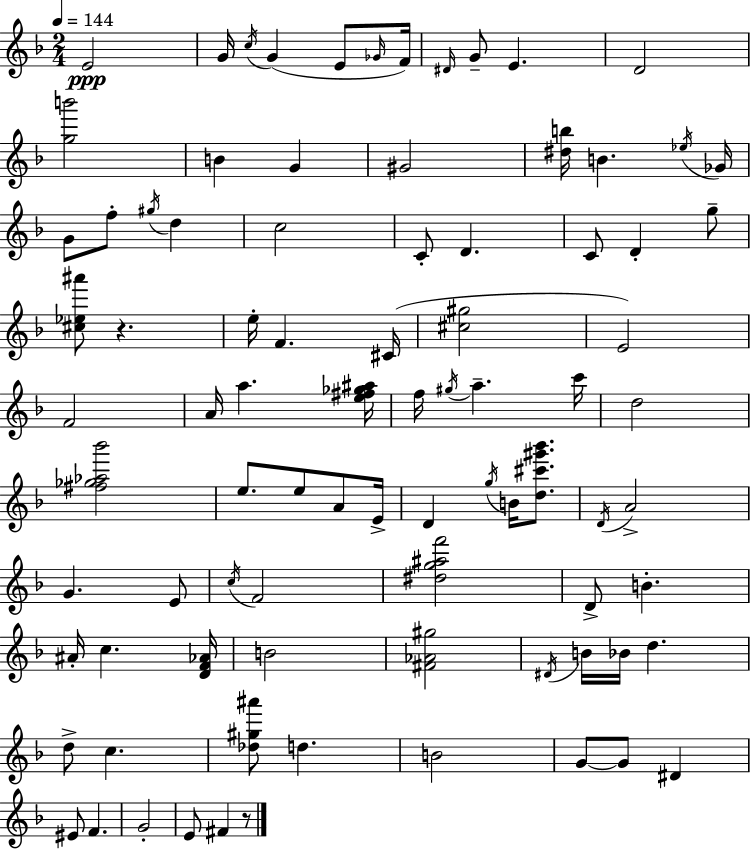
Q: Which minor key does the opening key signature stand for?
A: D minor